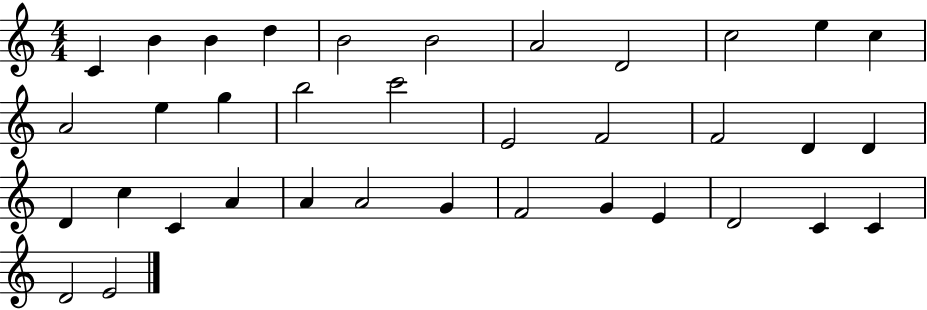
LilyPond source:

{
  \clef treble
  \numericTimeSignature
  \time 4/4
  \key c \major
  c'4 b'4 b'4 d''4 | b'2 b'2 | a'2 d'2 | c''2 e''4 c''4 | \break a'2 e''4 g''4 | b''2 c'''2 | e'2 f'2 | f'2 d'4 d'4 | \break d'4 c''4 c'4 a'4 | a'4 a'2 g'4 | f'2 g'4 e'4 | d'2 c'4 c'4 | \break d'2 e'2 | \bar "|."
}